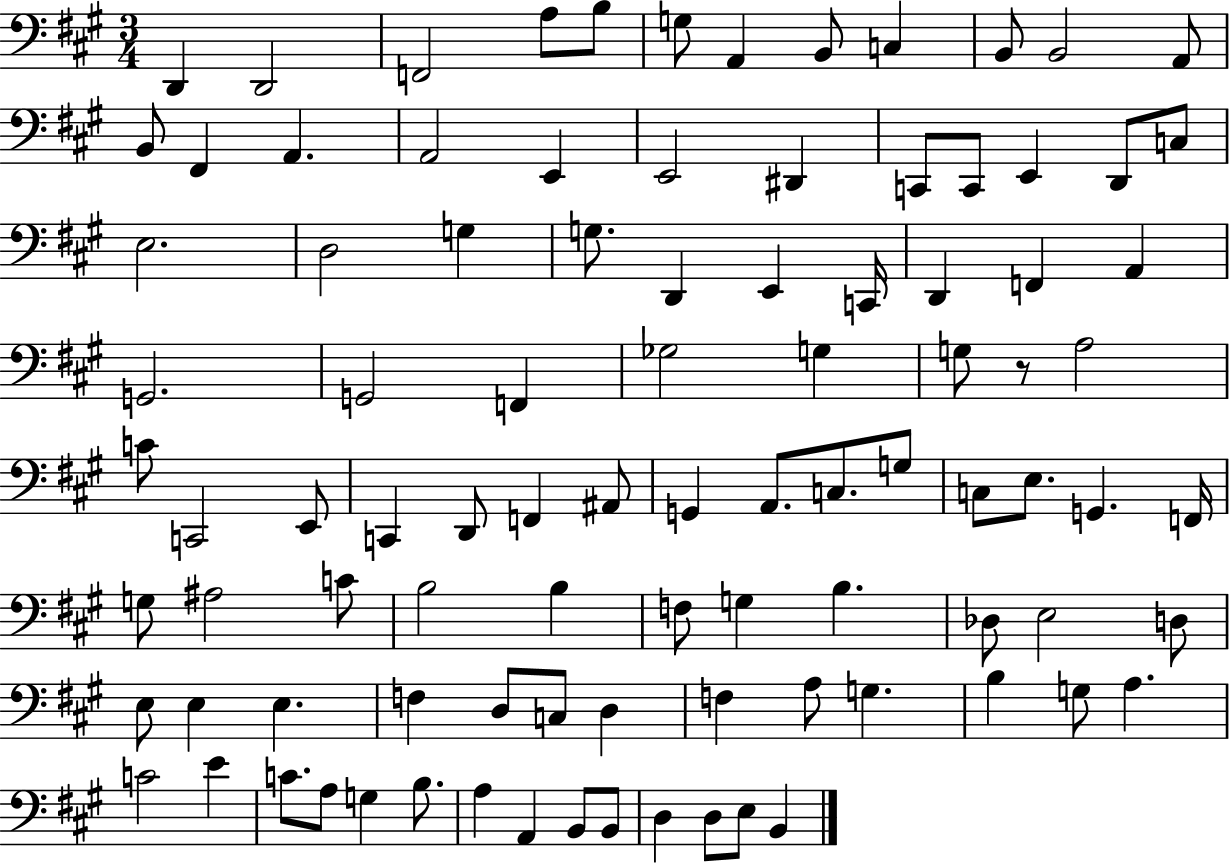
{
  \clef bass
  \numericTimeSignature
  \time 3/4
  \key a \major
  d,4 d,2 | f,2 a8 b8 | g8 a,4 b,8 c4 | b,8 b,2 a,8 | \break b,8 fis,4 a,4. | a,2 e,4 | e,2 dis,4 | c,8 c,8 e,4 d,8 c8 | \break e2. | d2 g4 | g8. d,4 e,4 c,16 | d,4 f,4 a,4 | \break g,2. | g,2 f,4 | ges2 g4 | g8 r8 a2 | \break c'8 c,2 e,8 | c,4 d,8 f,4 ais,8 | g,4 a,8. c8. g8 | c8 e8. g,4. f,16 | \break g8 ais2 c'8 | b2 b4 | f8 g4 b4. | des8 e2 d8 | \break e8 e4 e4. | f4 d8 c8 d4 | f4 a8 g4. | b4 g8 a4. | \break c'2 e'4 | c'8. a8 g4 b8. | a4 a,4 b,8 b,8 | d4 d8 e8 b,4 | \break \bar "|."
}